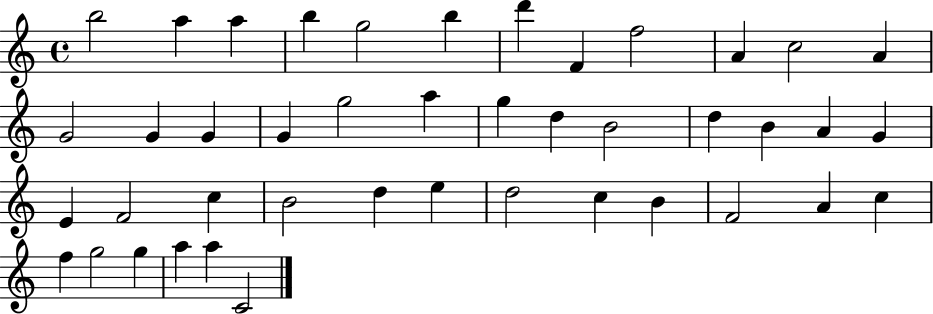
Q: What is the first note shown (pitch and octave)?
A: B5